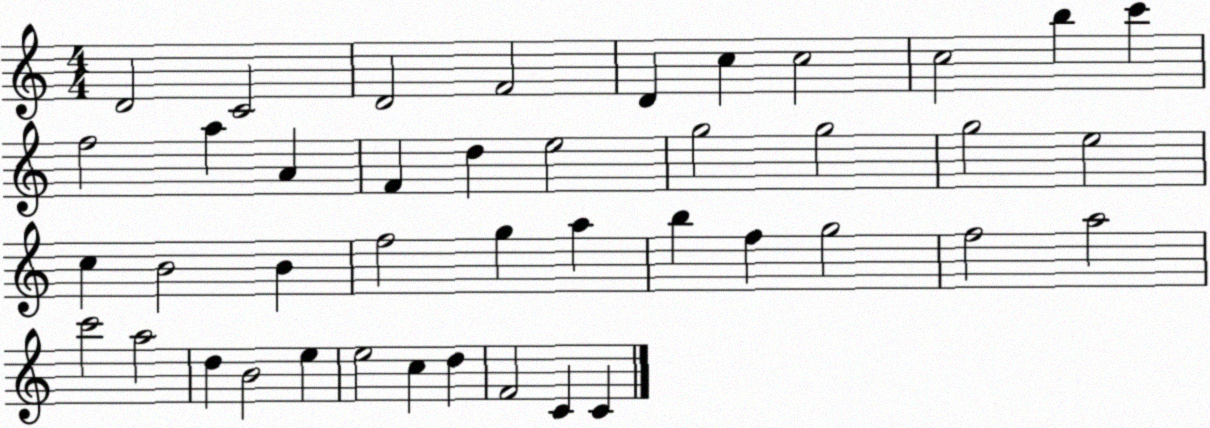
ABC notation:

X:1
T:
M:4/4
L:1/8
K:C
D4 C4 | D4 F4 | D2 c2 c4 | c4 b2 c'2 |
f4 a2 A2 | F2 d2 e4 | g4 g4 | g4 e4 |
c2 B4 B2 | f4 g2 a2 | b2 f2 g4 | f4 a4 |
c'4 a4 | d2 B4 e2 | e4 c2 d2 | F4 C2 C2 |]